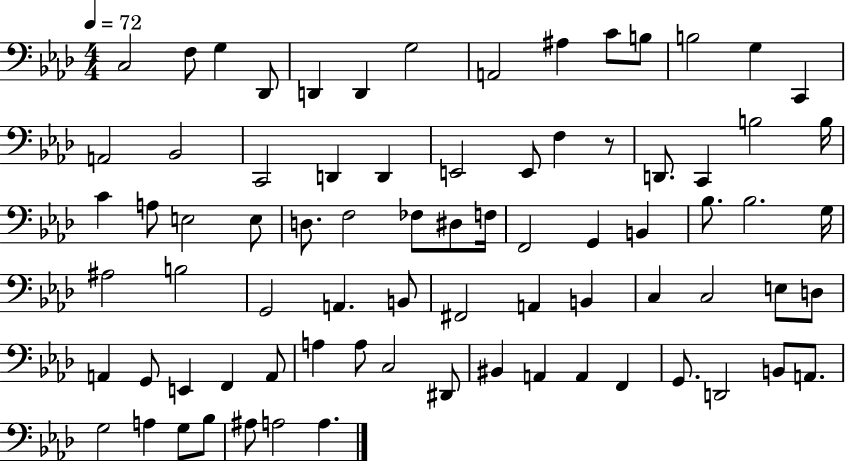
{
  \clef bass
  \numericTimeSignature
  \time 4/4
  \key aes \major
  \tempo 4 = 72
  c2 f8 g4 des,8 | d,4 d,4 g2 | a,2 ais4 c'8 b8 | b2 g4 c,4 | \break a,2 bes,2 | c,2 d,4 d,4 | e,2 e,8 f4 r8 | d,8. c,4 b2 b16 | \break c'4 a8 e2 e8 | d8. f2 fes8 dis8 f16 | f,2 g,4 b,4 | bes8. bes2. g16 | \break ais2 b2 | g,2 a,4. b,8 | fis,2 a,4 b,4 | c4 c2 e8 d8 | \break a,4 g,8 e,4 f,4 a,8 | a4 a8 c2 dis,8 | bis,4 a,4 a,4 f,4 | g,8. d,2 b,8 a,8. | \break g2 a4 g8 bes8 | ais8 a2 a4. | \bar "|."
}